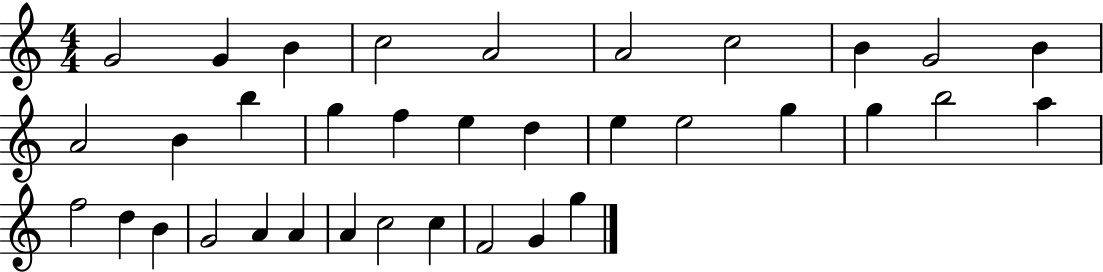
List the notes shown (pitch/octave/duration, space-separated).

G4/h G4/q B4/q C5/h A4/h A4/h C5/h B4/q G4/h B4/q A4/h B4/q B5/q G5/q F5/q E5/q D5/q E5/q E5/h G5/q G5/q B5/h A5/q F5/h D5/q B4/q G4/h A4/q A4/q A4/q C5/h C5/q F4/h G4/q G5/q